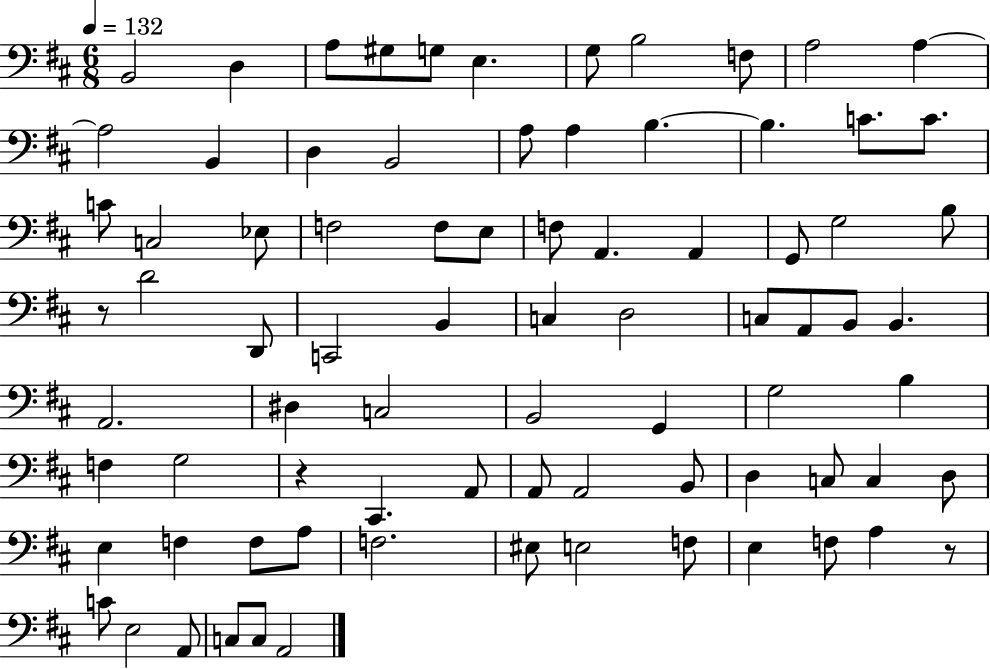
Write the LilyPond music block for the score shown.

{
  \clef bass
  \numericTimeSignature
  \time 6/8
  \key d \major
  \tempo 4 = 132
  b,2 d4 | a8 gis8 g8 e4. | g8 b2 f8 | a2 a4~ | \break a2 b,4 | d4 b,2 | a8 a4 b4.~ | b4. c'8. c'8. | \break c'8 c2 ees8 | f2 f8 e8 | f8 a,4. a,4 | g,8 g2 b8 | \break r8 d'2 d,8 | c,2 b,4 | c4 d2 | c8 a,8 b,8 b,4. | \break a,2. | dis4 c2 | b,2 g,4 | g2 b4 | \break f4 g2 | r4 cis,4. a,8 | a,8 a,2 b,8 | d4 c8 c4 d8 | \break e4 f4 f8 a8 | f2. | eis8 e2 f8 | e4 f8 a4 r8 | \break c'8 e2 a,8 | c8 c8 a,2 | \bar "|."
}